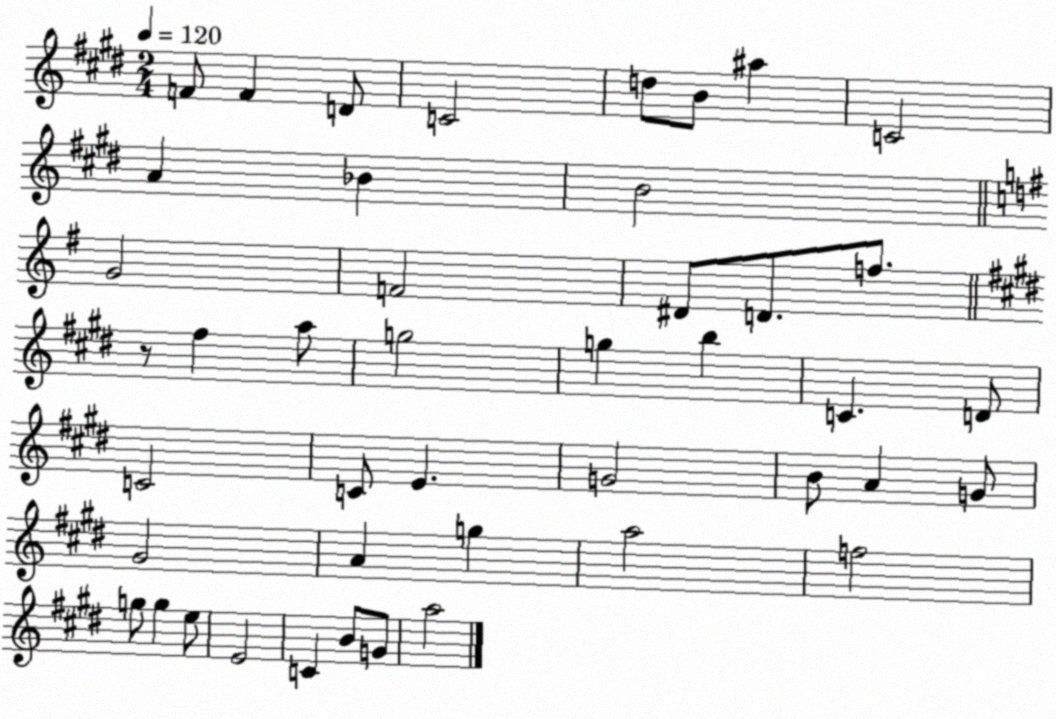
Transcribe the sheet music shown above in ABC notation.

X:1
T:
M:2/4
L:1/8
Q:1/4=120
K:E
=F =F2 =D | =C4 | =d B ^a2 | =C4 |
A2 _B2 | B4 ||
K:G
G4 | =F4 | ^D =D3/2 =f3/2 ||
K:E
z f2 a | =g4 | =g2 b2 | =C3 =D |
=C4 | =C E3 | =G4 | B A2 =G |
G4 | A2 =g2 | a4 | =f4 |
=g =g2 e | E4 | =C2 B =G | a4 |]